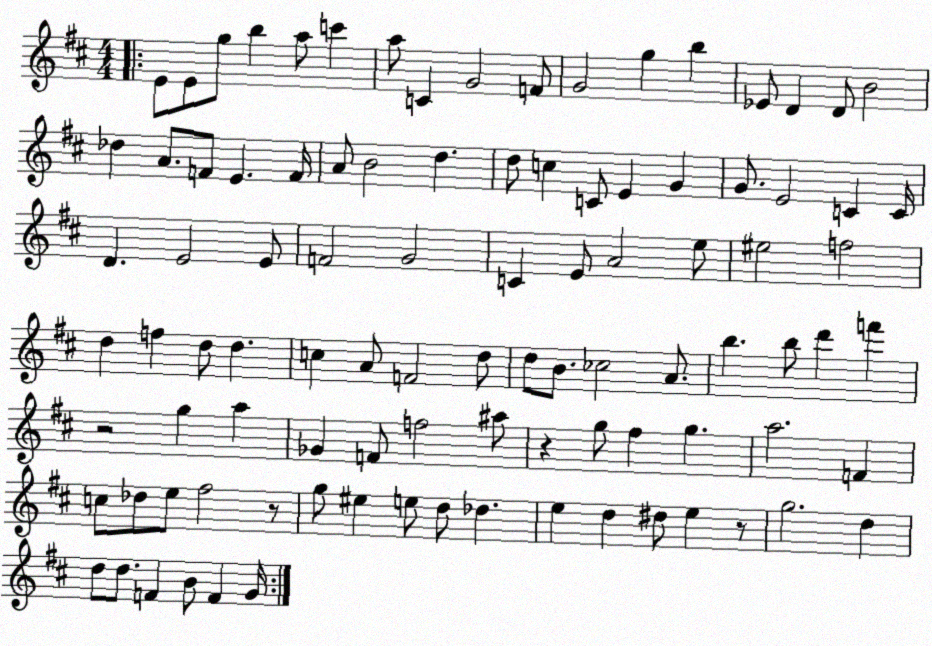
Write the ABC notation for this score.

X:1
T:
M:4/4
L:1/8
K:D
|: E E g b2 a =c'2 | a =C2 G4 =F | G4 g2 b2 | _E D2 D B4 |
_d2 A3/2 =F E3 =F/2 | A B4 d3 | d =c2 =C E2 G2 | G3/2 E4 =C2 =C/2 |
D3 E4 E | =F4 G4 | =C2 E A4 e | ^e4 =f4 |
d2 =f2 d d3 | =c2 A =F4 d | d B3/2 _c4 A3/2 | b3 b d'2 =f'2 |
z4 g2 a2 | _G2 =F =f4 ^a | z2 g f2 g3 | a6 =F2 |
=c _d e f4 z | g ^e2 =e d _d3 | e2 d2 ^d e2 z | g6 d2 |
d d3/2 =F2 B =F2 G/2 :|